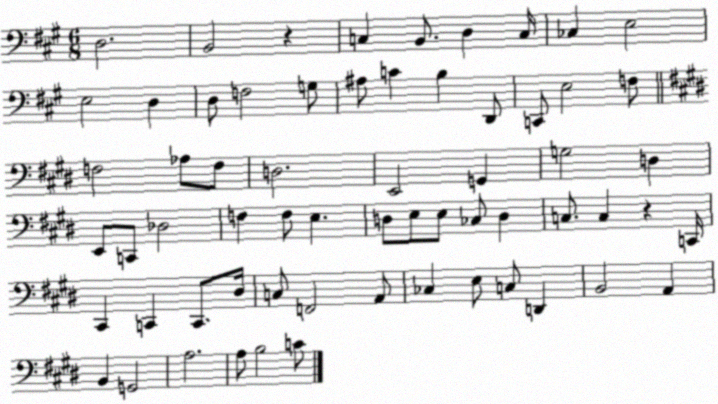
X:1
T:
M:6/8
L:1/8
K:A clef=bass
D,6 | B,,4 z2 | =C,2 B,,3/2 D,2 =C,/2 | _C,2 E,4 |
E,4 D,2 | D, =F,4 =G, | ^A, =C2 B,2 D,, | =C,, E,4 =F, ||
K:E clef=bass
=F,4 _A, =F, | =D,6 | E,,4 =G,,2 | =G,4 =D,2 |
E,, =C,, _D,4 | =F,2 =F, E,3 | =D, E, E, _C, =D,2 | =C,3/2 =C,2 z2 =C,,/2 |
C,,2 =C,,2 =C,,3/2 D,/2 | =C, =F,,4 A,, | _C,2 E, =C, =D,,2 | B,,4 A,,2 |
B,,2 =G,,4 | A,6 | A, B,4 =C |]